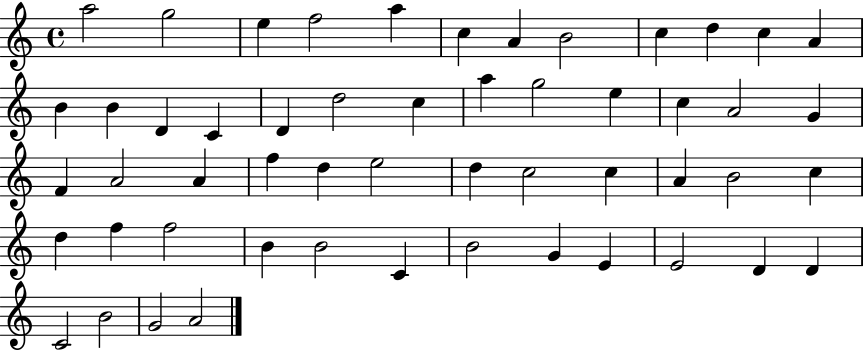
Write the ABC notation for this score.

X:1
T:
M:C
L:1/8
K:C
a4 g4 | e2 f4 a2 | c2 A2 B4 | c2 d2 c2 A2 |
B2 B2 D2 C2 | D2 d4 c2 | a2 g4 e2 | c2 A4 G2 |
F2 A4 A2 | f2 d2 e4 | d2 c4 c2 | A2 B4 c2 |
d2 f2 f4 | B2 B4 C2 | B4 G2 E2 | E4 D2 D2 |
C4 B4 | G4 A4 |]